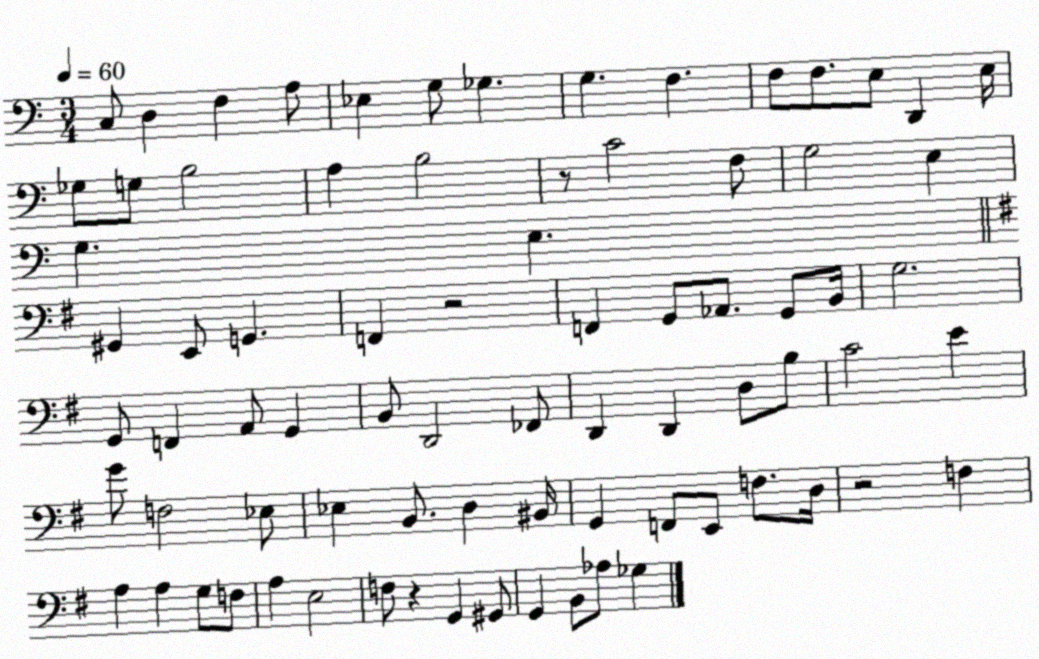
X:1
T:
M:3/4
L:1/8
Q:1/4=60
K:C clef=bass
C, D,2 F,2 A, | _E,2 G, _G,3 | G,3 F,3 | F, F,3/2 E, D,,2 E,/2 |
_G, =G, B,4 | A,2 B,4 | z C4 F, | G,4 E,2 |
G,3 E,3 ||
K:G clef=bass
^G,,2 E,, =G,,3 | =F,,2 z4 | =F,,2 G,, _A,,3/2 G,, B,,/2 | G,6 |
G,, =F,,2 A,, G,,2 | B,, D,,4 _F,, | D,,2 D,,2 D, B, | C4 E2 |
G =F,4 _E, | _E,2 B,,3/2 D,2 ^B,,/2 | G,,2 =F,, E,, =F,3/2 D,/2 | z4 =F,2 |
A,2 A,2 G, =F, | A,2 E,4 | =F, z2 G,,2 ^G,, | G,,2 B,, _A, _G,2 |]